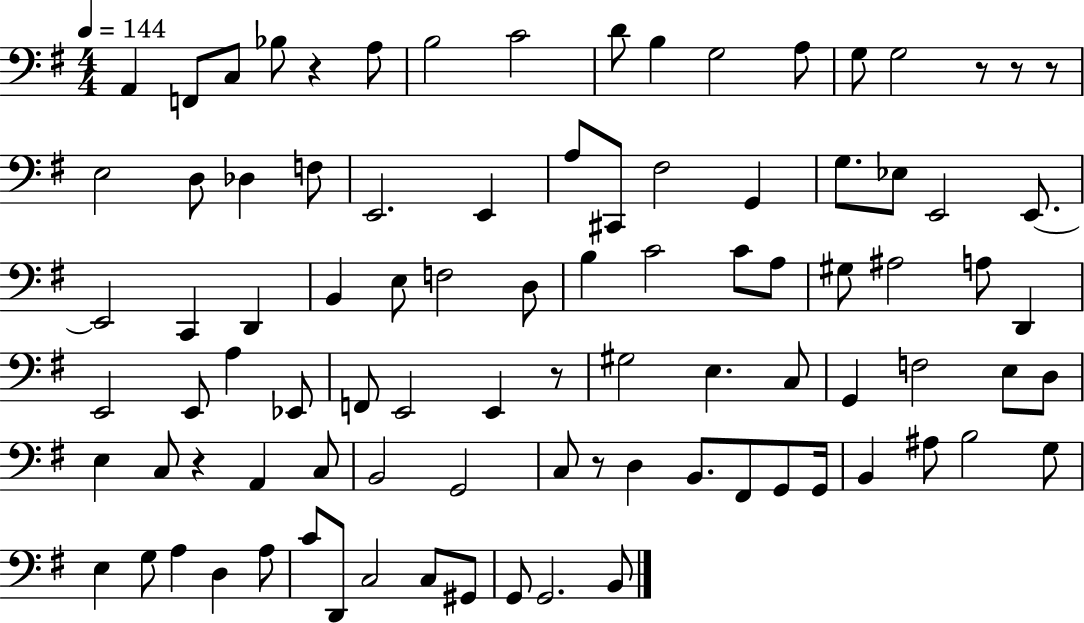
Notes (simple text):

A2/q F2/e C3/e Bb3/e R/q A3/e B3/h C4/h D4/e B3/q G3/h A3/e G3/e G3/h R/e R/e R/e E3/h D3/e Db3/q F3/e E2/h. E2/q A3/e C#2/e F#3/h G2/q G3/e. Eb3/e E2/h E2/e. E2/h C2/q D2/q B2/q E3/e F3/h D3/e B3/q C4/h C4/e A3/e G#3/e A#3/h A3/e D2/q E2/h E2/e A3/q Eb2/e F2/e E2/h E2/q R/e G#3/h E3/q. C3/e G2/q F3/h E3/e D3/e E3/q C3/e R/q A2/q C3/e B2/h G2/h C3/e R/e D3/q B2/e. F#2/e G2/e G2/s B2/q A#3/e B3/h G3/e E3/q G3/e A3/q D3/q A3/e C4/e D2/e C3/h C3/e G#2/e G2/e G2/h. B2/e